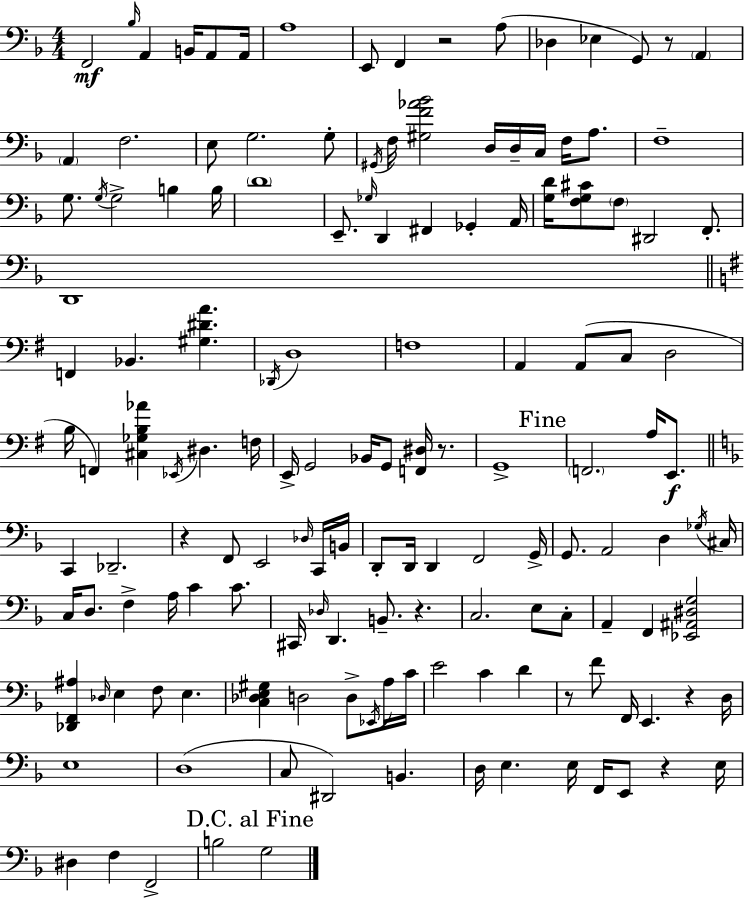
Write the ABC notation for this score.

X:1
T:
M:4/4
L:1/8
K:F clef=bass
!mf!F,,4 {B,/2} A,,2 =B,,/2 A,, A,,/2 | A,8 | E,, F,,2 z4 (A, | _D,2 _E,2 G,,) z A,,2 |
A,,2 F,6 | E, G,6 .G, | {/^G,,/2} F,/2 [^G,F_AB]4 D,/2 !tenuto!D,/2 C,/2 F,/2 =A,3/2 | !tenuto!F,8 |
G,3/2 {/G,/2} !accent!G,4 =B,2 =B,/2 | D8 | !tenuto!E,,3/2 {_G,/2} D,,2 ^F,,2 ._G,,2 A,,/2 | [G,D]/2 [F,G,^C] F, ^D,,4 .F,,3/2 |
D,,8 ||
K:G clef=bass
=F,,2 _B,,3 [^G,^DA]3 | {/_D,,/2} =D,8 | =F,8 | A,,2 (A,, C, D,4 |
B,/2 =F,,2) [^C,_G,B,_A]2 {/_E,,/2} ^D,3 =F,/2 | !accent!E,,/2 G,,4 _B,,/2 G,, [=F,,^D,]/2 z3/2 | !accent!G,,8 "^Fine"| =F,,6 A,/2 !f!E,,3/2 ||
K:Dm clef=bass
C,,2 !tenuto!_D,,6 | z2 F,, E,,4 {_D,/2} C,,/2 =B,,/2 | .D,, D,,/2 D,,2 F,,4 !accent!G,,/2 | G,,3/2 A,,4 D,2 {/_G,/2} ^C,/2 |
C,/2 D,3/2 !accent!F,2 A,/2 C2 C3/2 | ^C,,/2 {_D,/2} =D,,3 !tenuto!=B,,3/2 z3 | C,6 E, .C, | !tenuto!A,,2 F,,2 [_E,,^A,,^D,G,]4 |
[_D,,F,,^A,]2 {_D,/2} E,2 F, E,3 | [C,_D,E,^G,]2 =D,4 !accent!=D, {/_E,,/2} A,/2 C/2 | E4 C2 D2 | z F F,,/2 E,,3 z2 D,/2 |
E,8 | (D,8 | C, ^D,,4) =B,,3 | D,/2 E,3 E,/2 F,,/2 E,, z2 E,/2 |
^D,2 F,2 !accent!F,,4 | =B,4 G,4 "^D.C. al Fine"|]